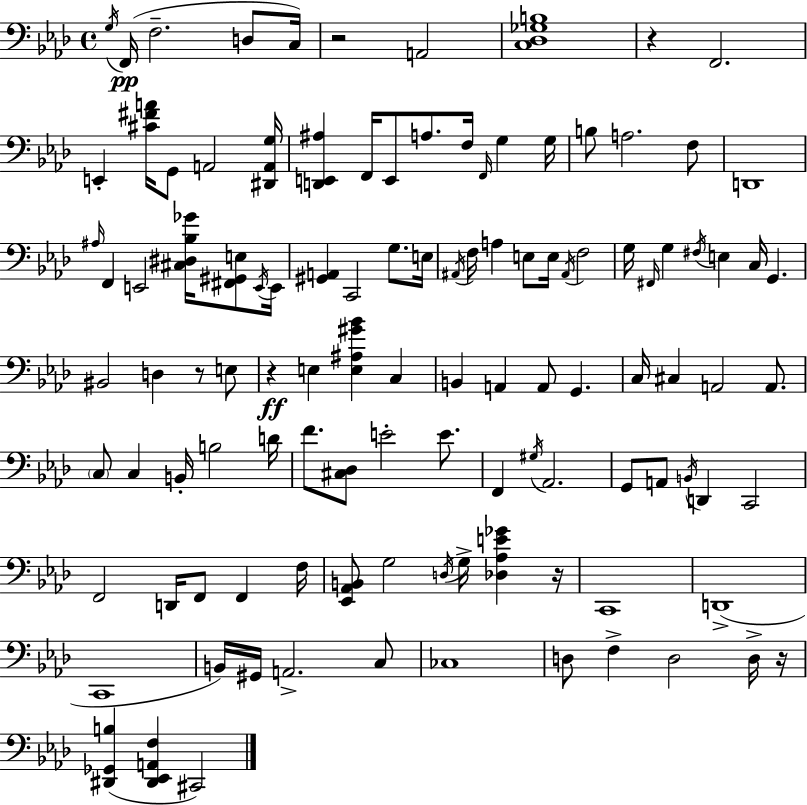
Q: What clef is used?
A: bass